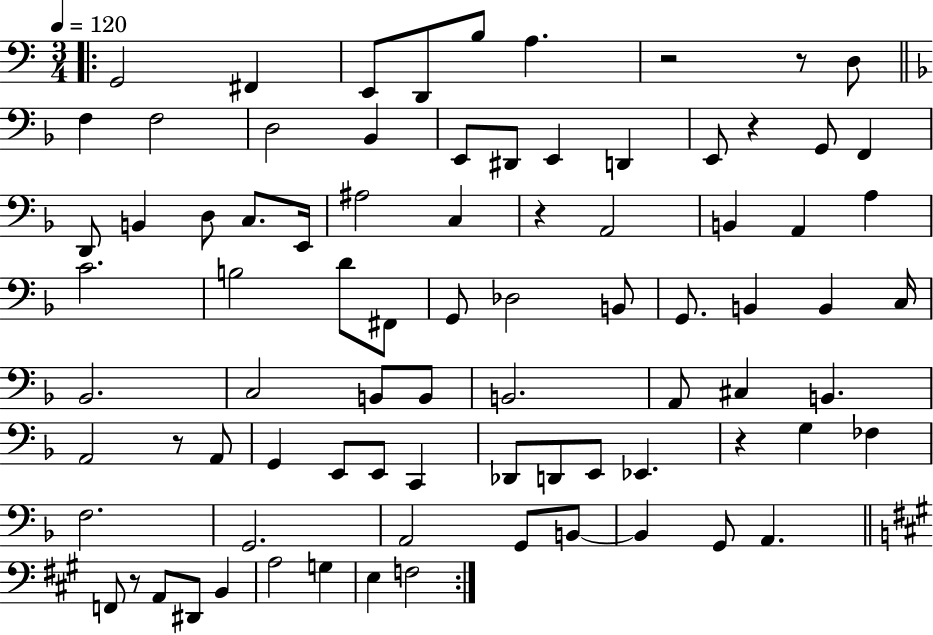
{
  \clef bass
  \numericTimeSignature
  \time 3/4
  \key c \major
  \tempo 4 = 120
  \repeat volta 2 { \bar ".|:" g,2 fis,4 | e,8 d,8 b8 a4. | r2 r8 d8 | \bar "||" \break \key f \major f4 f2 | d2 bes,4 | e,8 dis,8 e,4 d,4 | e,8 r4 g,8 f,4 | \break d,8 b,4 d8 c8. e,16 | ais2 c4 | r4 a,2 | b,4 a,4 a4 | \break c'2. | b2 d'8 fis,8 | g,8 des2 b,8 | g,8. b,4 b,4 c16 | \break bes,2. | c2 b,8 b,8 | b,2. | a,8 cis4 b,4. | \break a,2 r8 a,8 | g,4 e,8 e,8 c,4 | des,8 d,8 e,8 ees,4. | r4 g4 fes4 | \break f2. | g,2. | a,2 g,8 b,8~ | b,4 g,8 a,4. | \break \bar "||" \break \key a \major f,8 r8 a,8 dis,8 b,4 | a2 g4 | e4 f2 | }
}